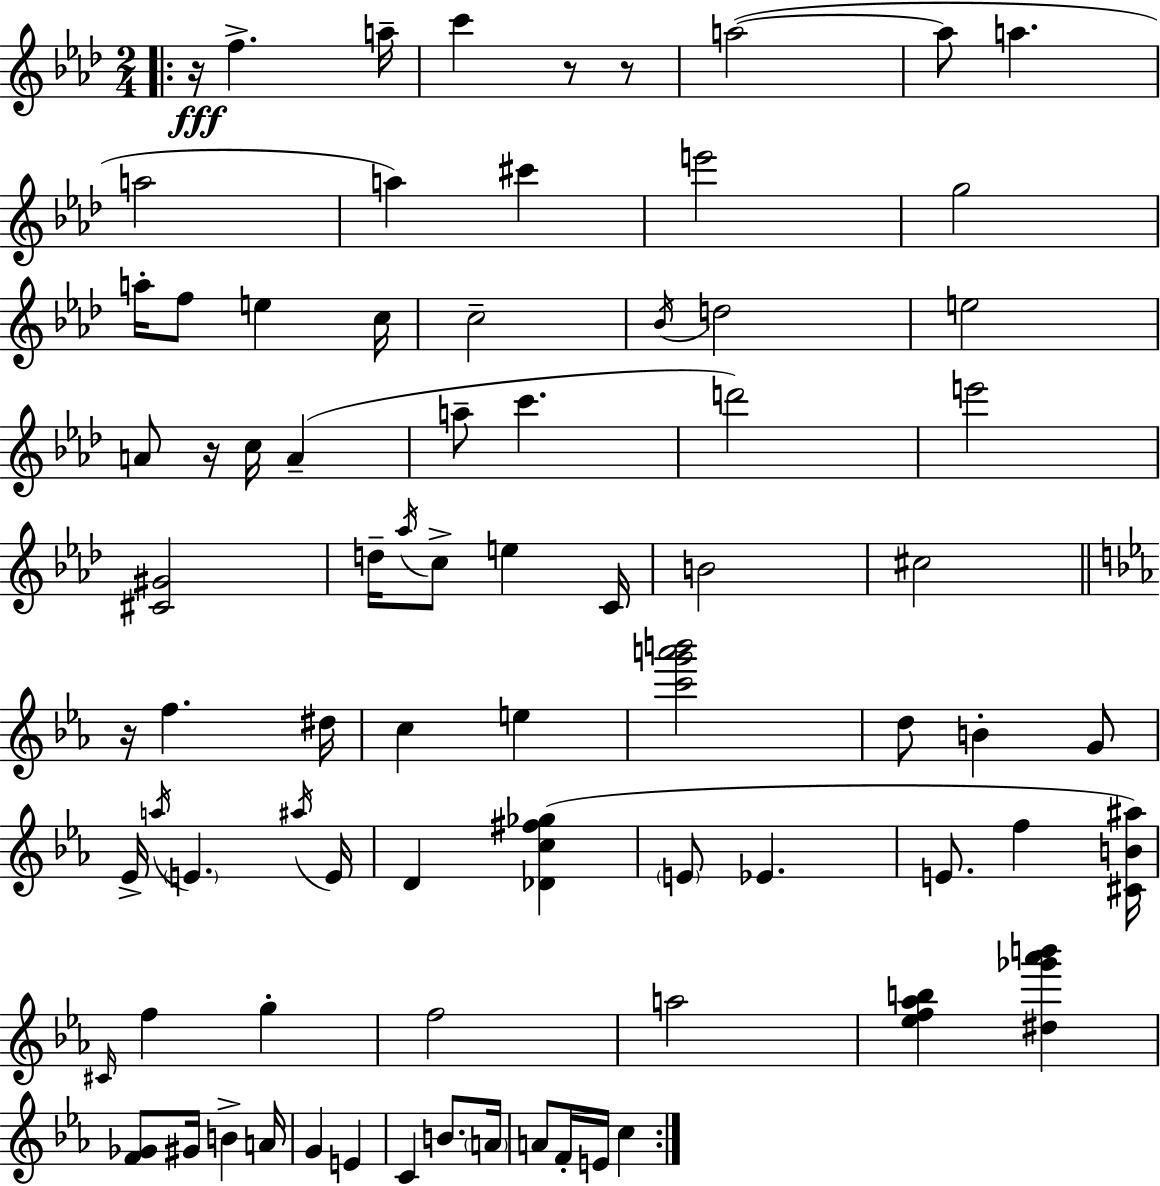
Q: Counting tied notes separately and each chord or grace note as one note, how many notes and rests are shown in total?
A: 79